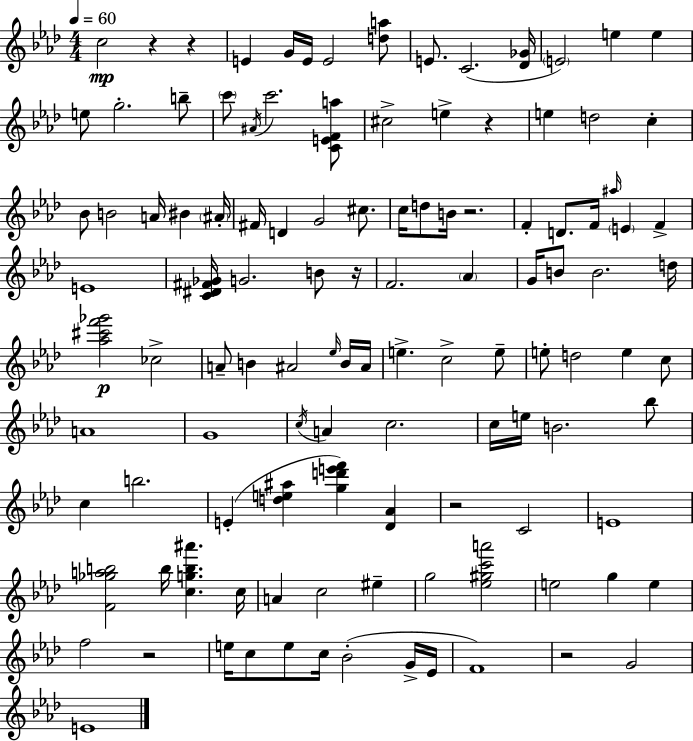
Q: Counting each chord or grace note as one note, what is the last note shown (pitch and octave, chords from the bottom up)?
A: E4